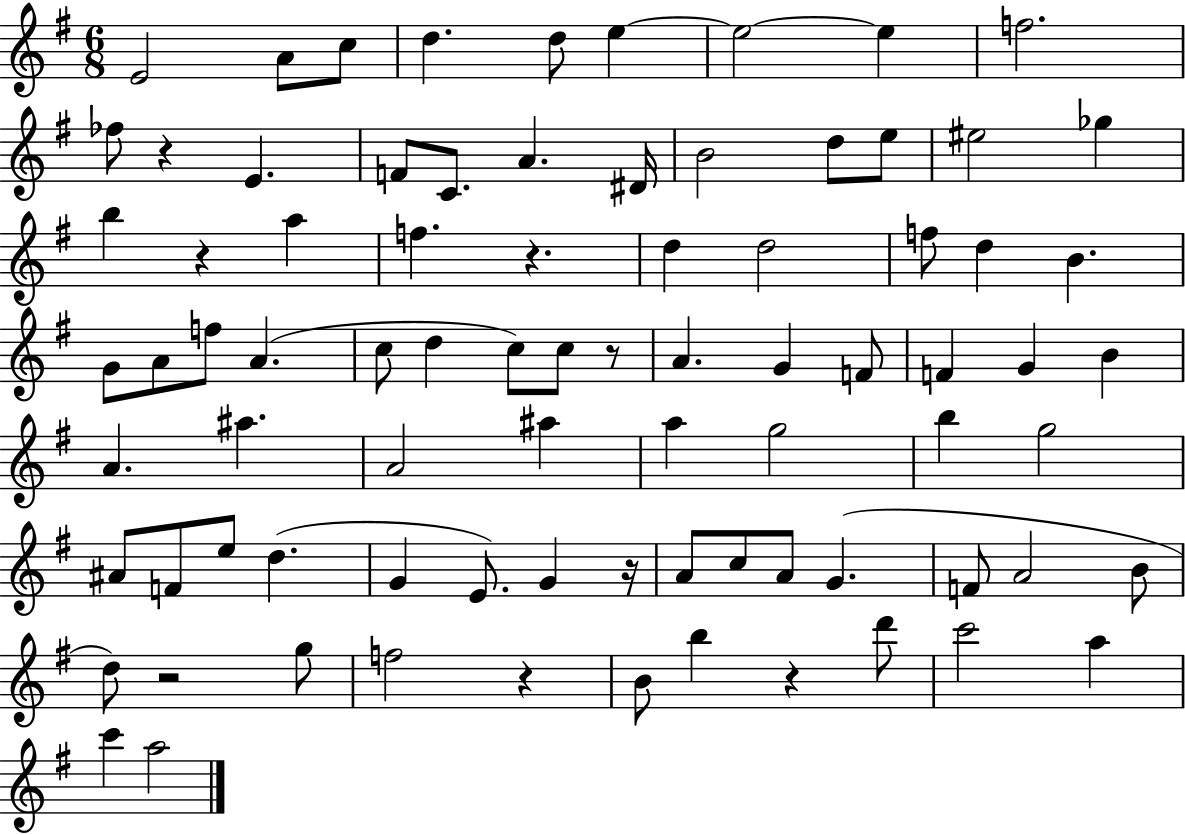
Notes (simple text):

E4/h A4/e C5/e D5/q. D5/e E5/q E5/h E5/q F5/h. Fb5/e R/q E4/q. F4/e C4/e. A4/q. D#4/s B4/h D5/e E5/e E#5/h Gb5/q B5/q R/q A5/q F5/q. R/q. D5/q D5/h F5/e D5/q B4/q. G4/e A4/e F5/e A4/q. C5/e D5/q C5/e C5/e R/e A4/q. G4/q F4/e F4/q G4/q B4/q A4/q. A#5/q. A4/h A#5/q A5/q G5/h B5/q G5/h A#4/e F4/e E5/e D5/q. G4/q E4/e. G4/q R/s A4/e C5/e A4/e G4/q. F4/e A4/h B4/e D5/e R/h G5/e F5/h R/q B4/e B5/q R/q D6/e C6/h A5/q C6/q A5/h